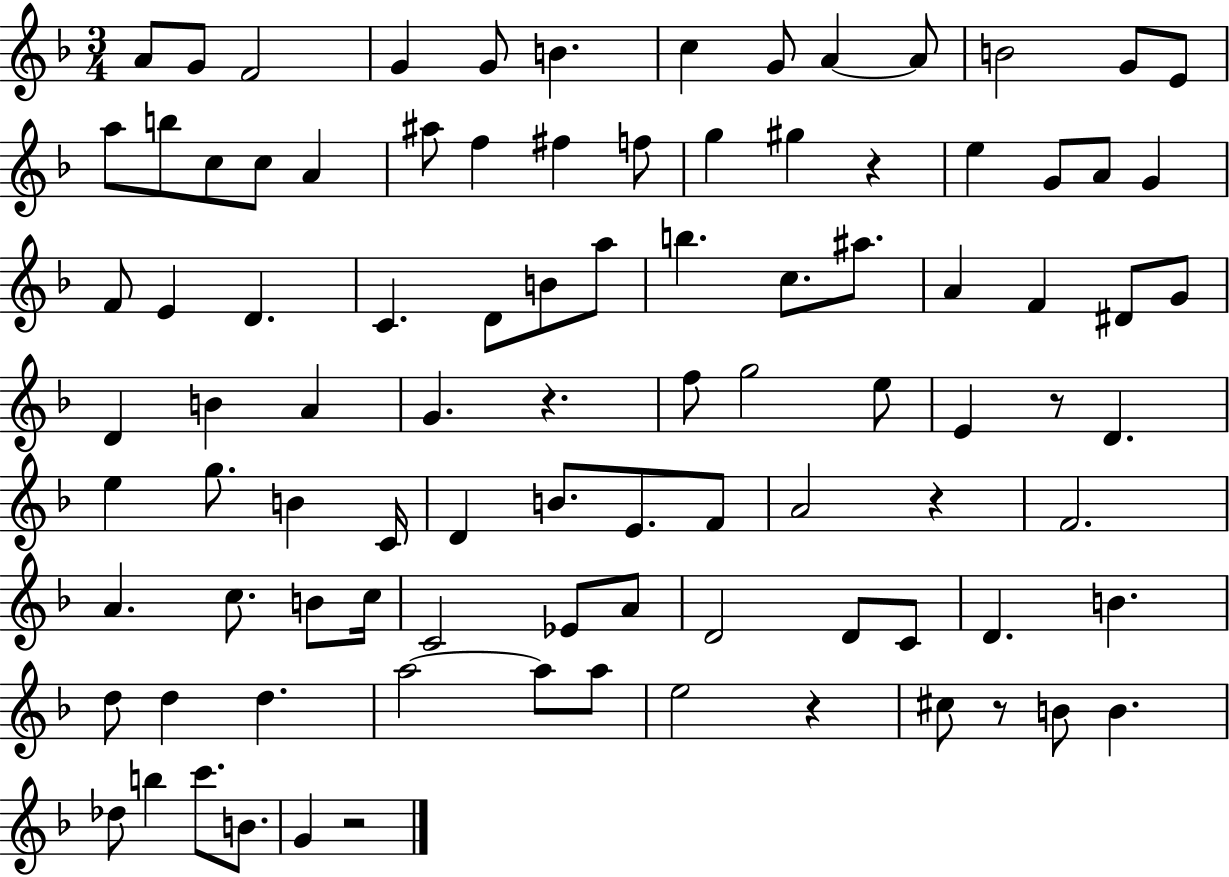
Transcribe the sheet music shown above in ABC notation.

X:1
T:
M:3/4
L:1/8
K:F
A G F4 | G2 G =B3 | c2 G A2- A | =B4 G E |
a =b c c A2 | ^a f2 ^f2 =f | g2 ^g2 z2 | e2 G A G2 |
F E2 D3 | C3 D =B a | =b3 c3/2 ^a3/2 | A2 F2 ^D G |
D2 =B2 A2 | G3 z3 | f g4 e | E2 z D3 |
e2 g3/2 =B2 C/2 | D2 =B3/2 E3/2 F | A4 z2 | F6 |
A3 c3/2 =B c/2 | C4 _E A | D4 D C | D3 =B3 |
d d2 d3 | a4- a a | e4 z2 | ^c z =B =B3 |
_d =b2 c'3/2 =B3/2 | G2 z4 |]